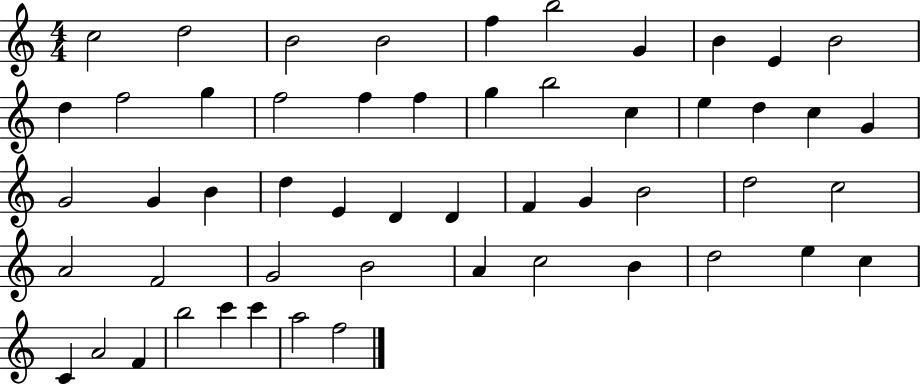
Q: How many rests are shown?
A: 0